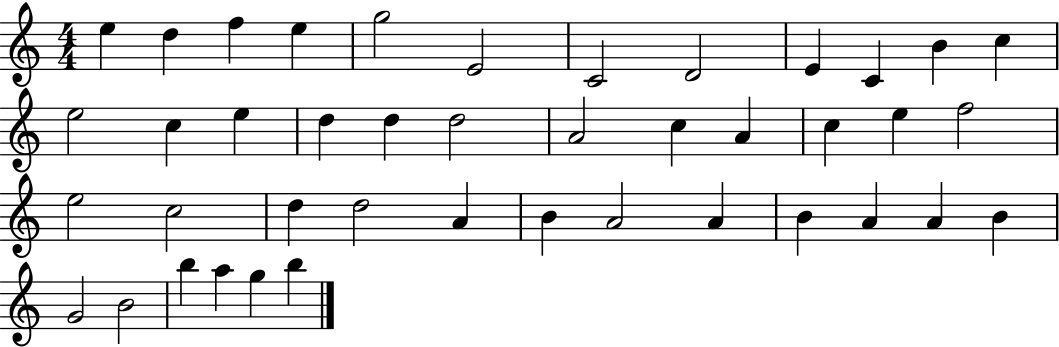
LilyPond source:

{
  \clef treble
  \numericTimeSignature
  \time 4/4
  \key c \major
  e''4 d''4 f''4 e''4 | g''2 e'2 | c'2 d'2 | e'4 c'4 b'4 c''4 | \break e''2 c''4 e''4 | d''4 d''4 d''2 | a'2 c''4 a'4 | c''4 e''4 f''2 | \break e''2 c''2 | d''4 d''2 a'4 | b'4 a'2 a'4 | b'4 a'4 a'4 b'4 | \break g'2 b'2 | b''4 a''4 g''4 b''4 | \bar "|."
}